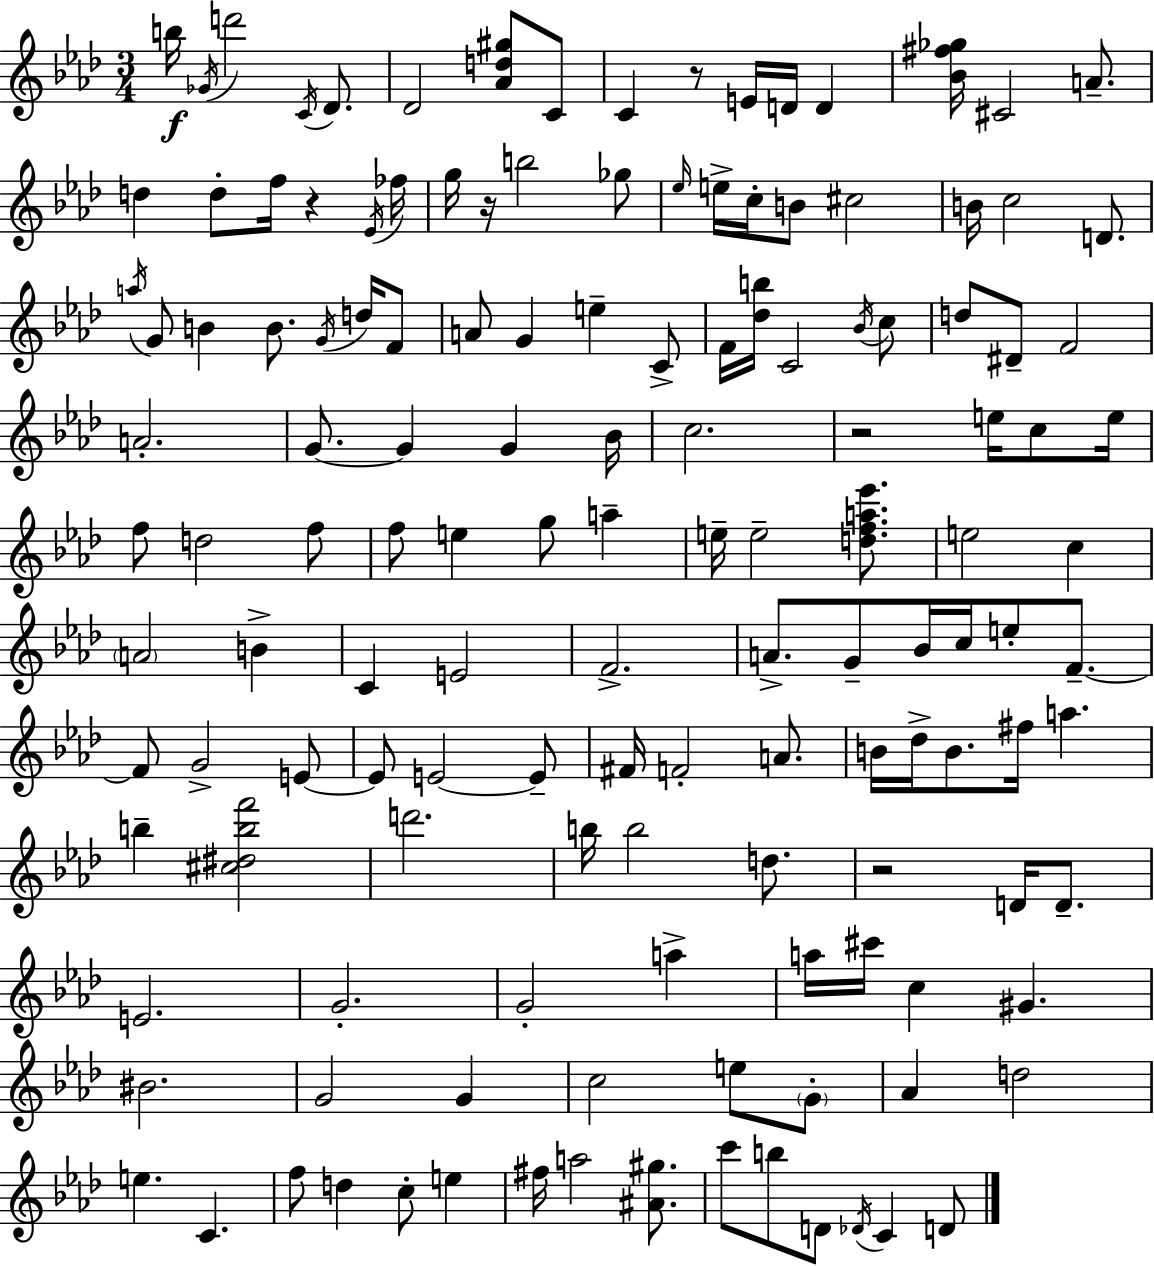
B5/s {Gb4/s} D6/h {C4/s} Db4/e. Db4/h [Ab4,D5,G#5]/e C4/e C4/q R/e E4/s D4/s D4/q [Bb4,F#5,Gb5]/s C#4/h A4/e. D5/q D5/e F5/s R/q {Eb4/s} Fb5/s G5/s R/s B5/h Gb5/e {Eb5/s} E5/s C5/s B4/e C#5/h B4/s C5/h D4/e. {A5/s} G4/e B4/q B4/e. {G4/s} D5/s F4/e A4/e G4/q E5/q C4/e F4/s [Db5,B5]/s C4/h {Bb4/s} C5/e D5/e D#4/e F4/h A4/h. G4/e. G4/q G4/q Bb4/s C5/h. R/h E5/s C5/e E5/s F5/e D5/h F5/e F5/e E5/q G5/e A5/q E5/s E5/h [D5,F5,A5,Eb6]/e. E5/h C5/q A4/h B4/q C4/q E4/h F4/h. A4/e. G4/e Bb4/s C5/s E5/e F4/e. F4/e G4/h E4/e E4/e E4/h E4/e F#4/s F4/h A4/e. B4/s Db5/s B4/e. F#5/s A5/q. B5/q [C#5,D#5,B5,F6]/h D6/h. B5/s B5/h D5/e. R/h D4/s D4/e. E4/h. G4/h. G4/h A5/q A5/s C#6/s C5/q G#4/q. B#4/h. G4/h G4/q C5/h E5/e G4/e Ab4/q D5/h E5/q. C4/q. F5/e D5/q C5/e E5/q F#5/s A5/h [A#4,G#5]/e. C6/e B5/e D4/e {Db4/s} C4/q D4/e